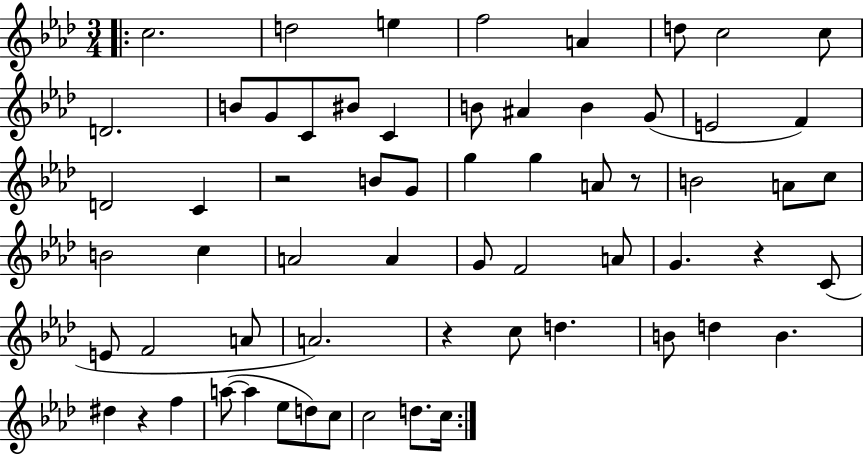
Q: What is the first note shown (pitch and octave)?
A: C5